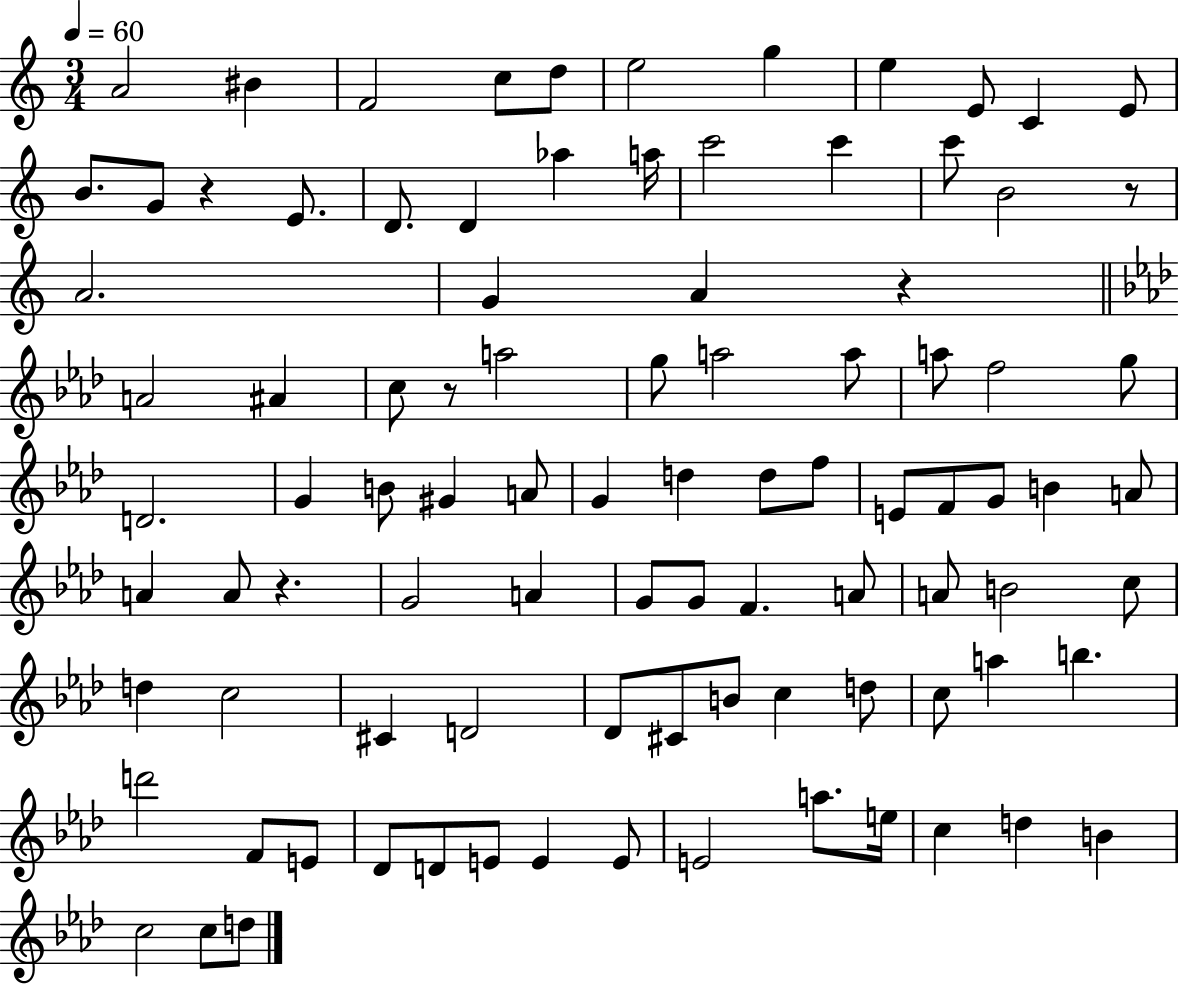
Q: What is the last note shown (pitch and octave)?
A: D5